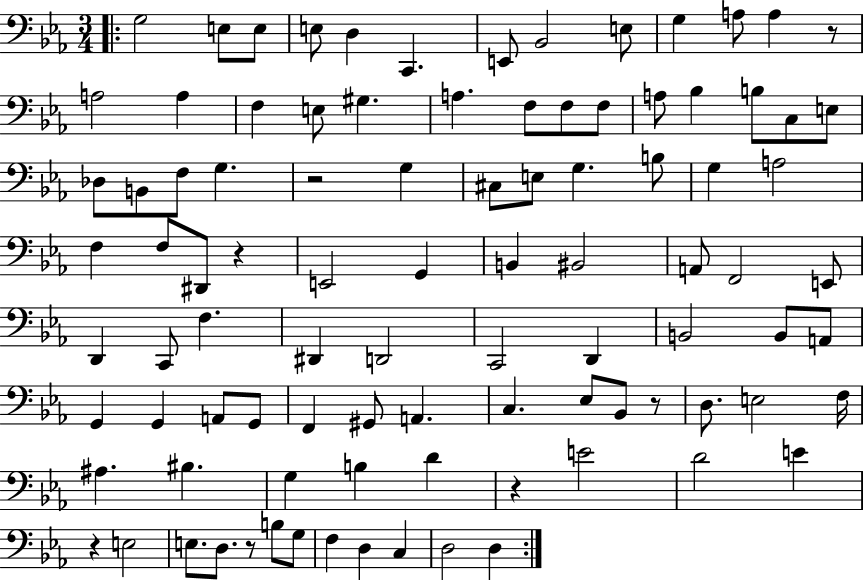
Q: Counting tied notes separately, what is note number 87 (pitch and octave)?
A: D3